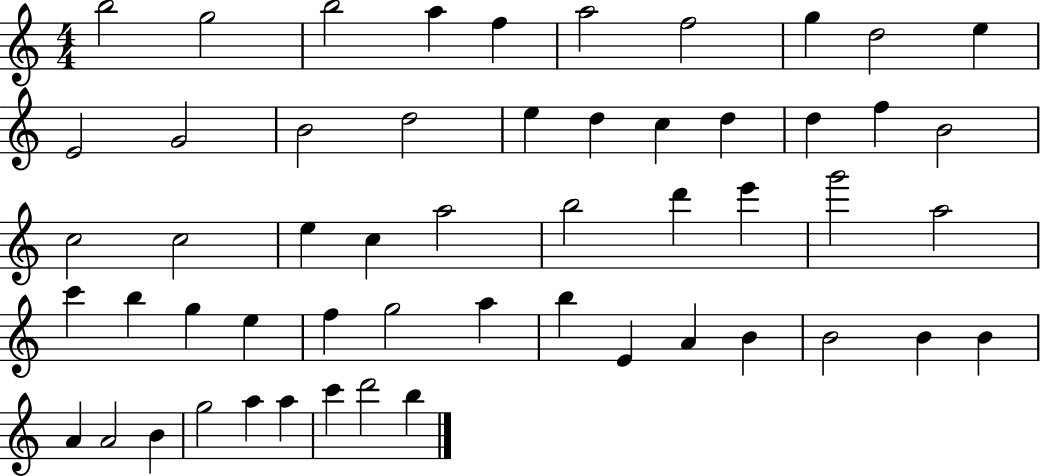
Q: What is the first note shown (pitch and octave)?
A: B5